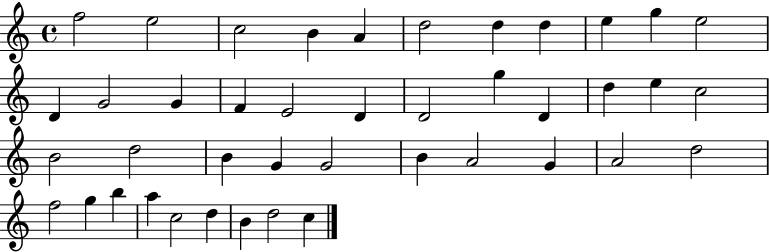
F5/h E5/h C5/h B4/q A4/q D5/h D5/q D5/q E5/q G5/q E5/h D4/q G4/h G4/q F4/q E4/h D4/q D4/h G5/q D4/q D5/q E5/q C5/h B4/h D5/h B4/q G4/q G4/h B4/q A4/h G4/q A4/h D5/h F5/h G5/q B5/q A5/q C5/h D5/q B4/q D5/h C5/q